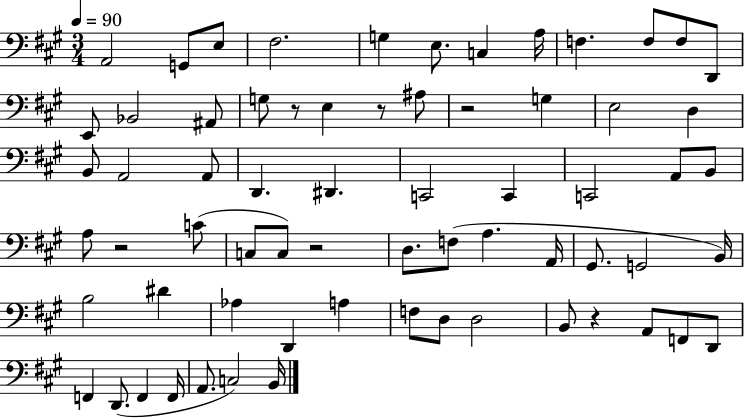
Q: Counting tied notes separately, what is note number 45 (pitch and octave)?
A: Ab3